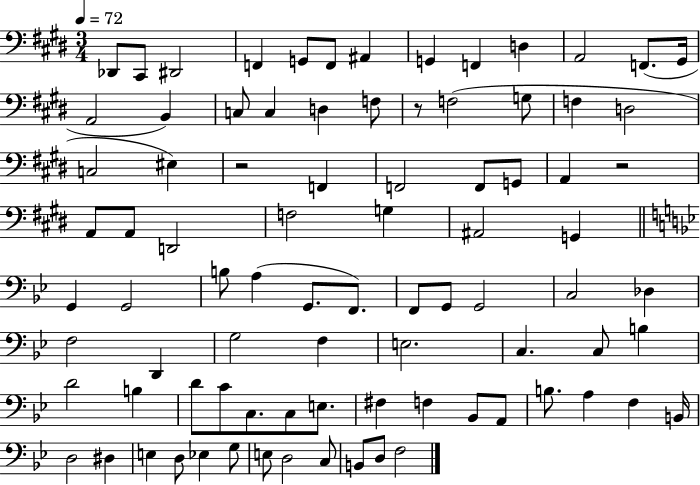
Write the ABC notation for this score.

X:1
T:
M:3/4
L:1/8
Q:1/4=72
K:E clef=bass
_D,, C,, ^D,,4 | =F,,2 =G,, =F,, ^A,,2 | =G,,2 =F,,2 =D,2 | A,,4 (=F,,3/2 G,,/2 |
A,,4 B,,2) | =C, =C,2 =D,2 =F, | z (=F,4 =G, | =F,2 =D,4 |
=C,4 ^E,2) | z4 =F,,2 | =F,,4 =F,, =G,, | A,,2 z4 |
A,, A,, =D,,4 | =F,4 =G,2 | ^A,,4 =G,,2 ||
K:Gm clef=bass
G,,2 G,,4 | =B, (A,2 G,,3/2 F,,3/2) | F,, G,, G,,4 | C,4 _D,2 |
F,4 D,,2 | G,4 F,2 | =E,6 | C,3 C, =B,2 |
D4 =B,2 | D C C,3/2 C, =E,3/2 | ^F,2 =F,2 B,, A,, | =B,3/2 A,2 F,2 =B,,/2 |
D,4 ^D,2 | =E,2 D, _E,2 G, | =E, D,4 C, | =B,, D, F,4 |]